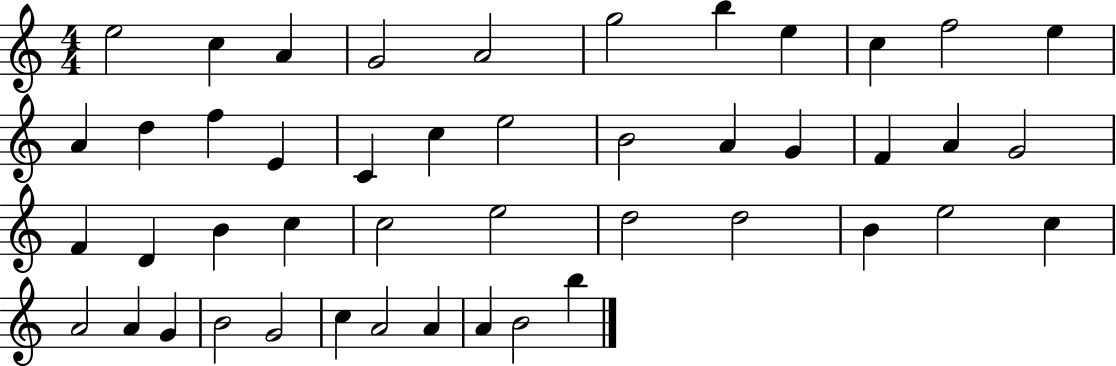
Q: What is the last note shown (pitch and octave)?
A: B5